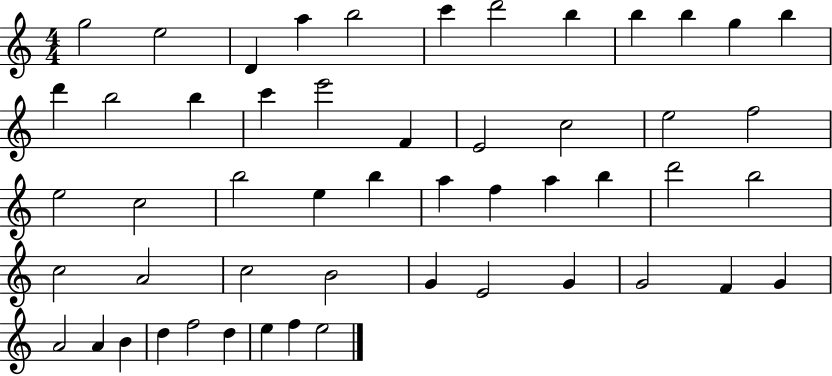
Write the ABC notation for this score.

X:1
T:
M:4/4
L:1/8
K:C
g4 e4 | D2 a2 b4 | c'2 d'4 b2 | b2 b2 g2 b2 |
d'2 b4 b2 | c'2 e'4 F2 | E4 c4 | e4 f4 |
e4 c4 | b4 e2 b2 | a2 f2 a2 b2 | d'4 b4 |
c4 A4 | c4 B4 | G2 E4 G2 | G4 F2 G2 |
A4 A2 B2 | d2 f4 d2 | e2 f2 e4 |]